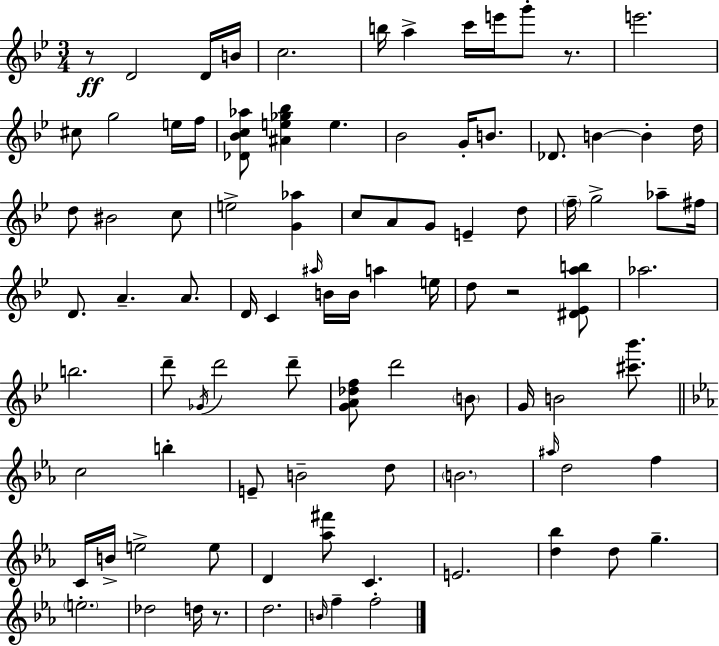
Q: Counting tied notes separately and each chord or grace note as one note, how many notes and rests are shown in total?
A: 93